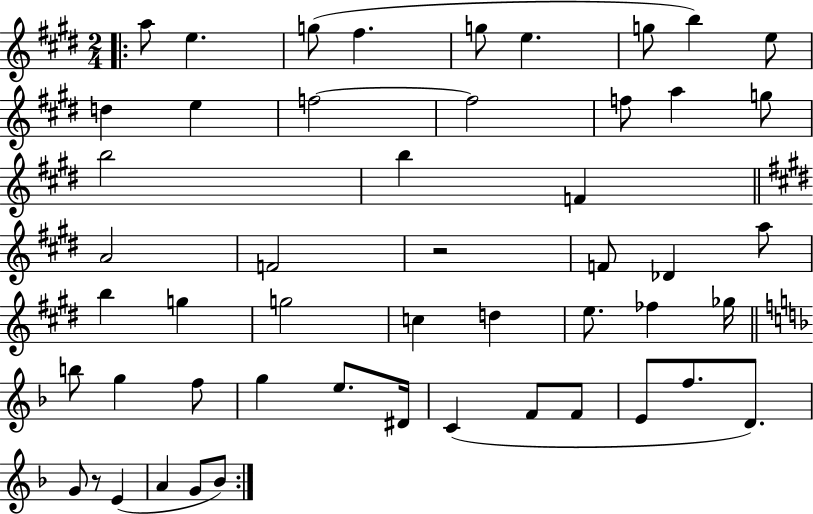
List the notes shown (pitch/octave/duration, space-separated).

A5/e E5/q. G5/e F#5/q. G5/e E5/q. G5/e B5/q E5/e D5/q E5/q F5/h F5/h F5/e A5/q G5/e B5/h B5/q F4/q A4/h F4/h R/h F4/e Db4/q A5/e B5/q G5/q G5/h C5/q D5/q E5/e. Fb5/q Gb5/s B5/e G5/q F5/e G5/q E5/e. D#4/s C4/q F4/e F4/e E4/e F5/e. D4/e. G4/e R/e E4/q A4/q G4/e Bb4/e